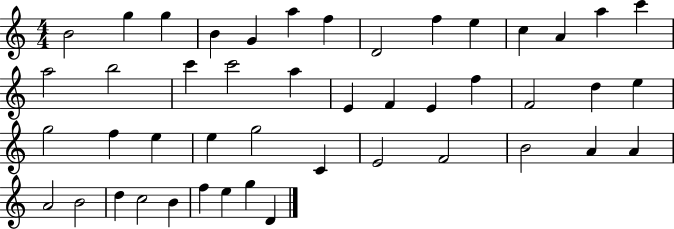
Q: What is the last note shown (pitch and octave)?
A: D4